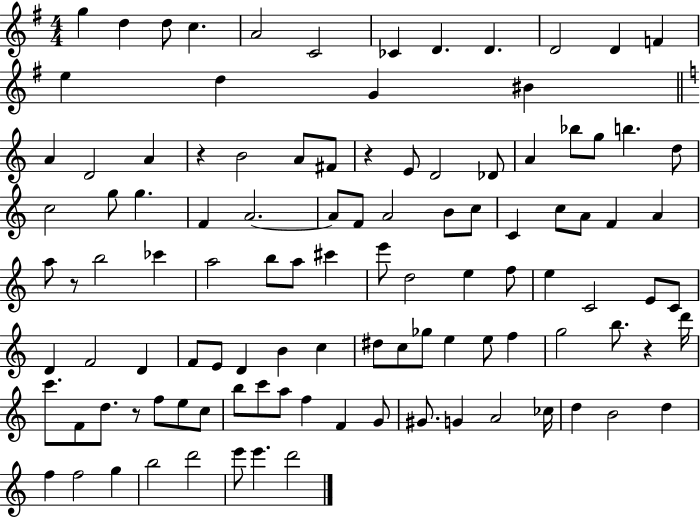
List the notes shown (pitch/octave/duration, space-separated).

G5/q D5/q D5/e C5/q. A4/h C4/h Cb4/q D4/q. D4/q. D4/h D4/q F4/q E5/q D5/q G4/q B#4/q A4/q D4/h A4/q R/q B4/h A4/e F#4/e R/q E4/e D4/h Db4/e A4/q Bb5/e G5/e B5/q. D5/e C5/h G5/e G5/q. F4/q A4/h. A4/e F4/e A4/h B4/e C5/e C4/q C5/e A4/e F4/q A4/q A5/e R/e B5/h Cb6/q A5/h B5/e A5/e C#6/q E6/e D5/h E5/q F5/e E5/q C4/h E4/e C4/e D4/q F4/h D4/q F4/e E4/e D4/q B4/q C5/q D#5/e C5/e Gb5/e E5/q E5/e F5/q G5/h B5/e. R/q D6/s C6/e. F4/e D5/e. R/e F5/e E5/e C5/e B5/e C6/e A5/e F5/q F4/q G4/e G#4/e. G4/q A4/h Cb5/s D5/q B4/h D5/q F5/q F5/h G5/q B5/h D6/h E6/e E6/q. D6/h